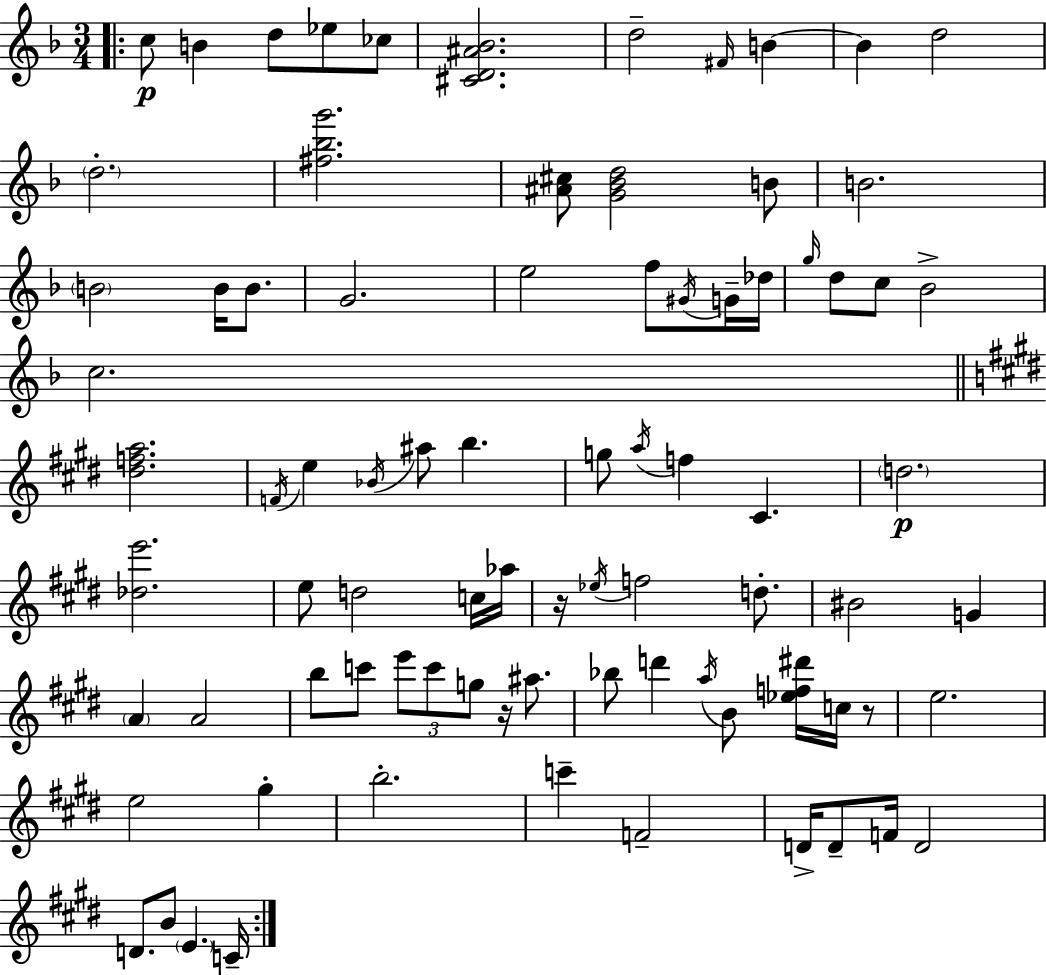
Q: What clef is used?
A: treble